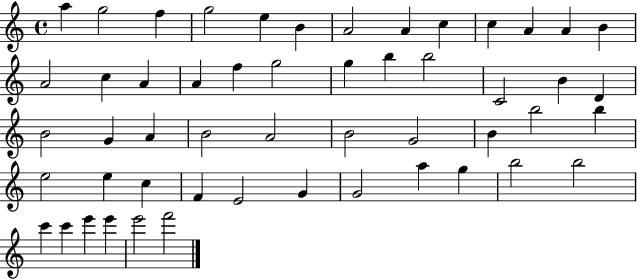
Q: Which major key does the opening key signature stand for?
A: C major